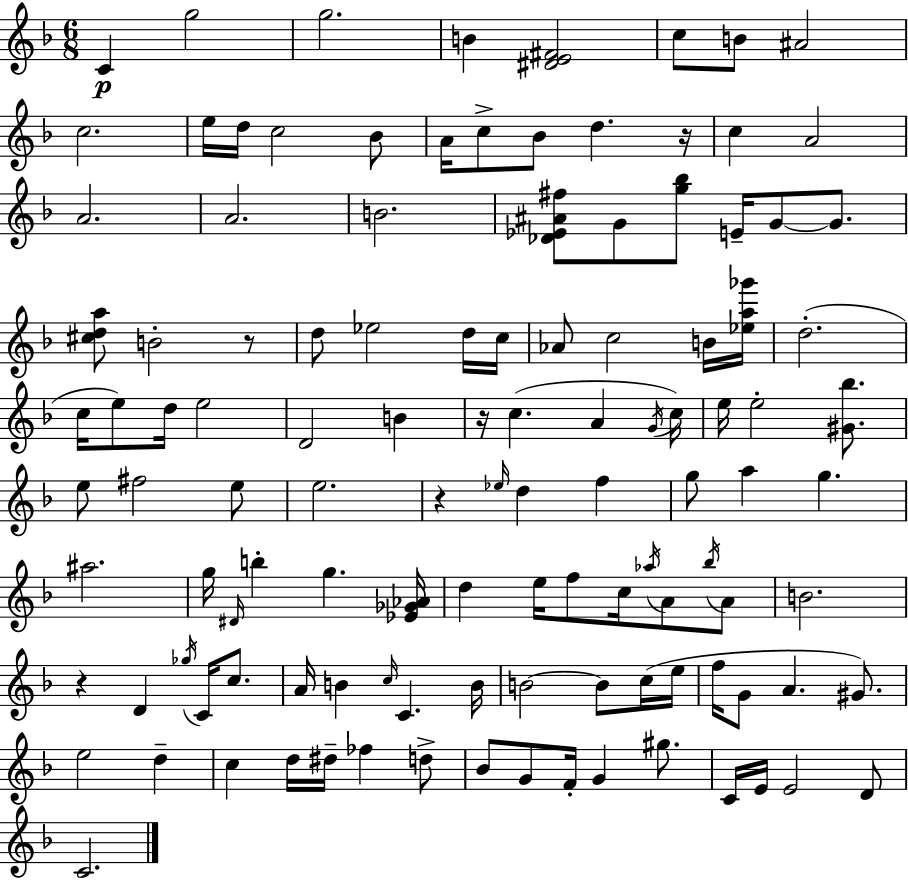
C4/q G5/h G5/h. B4/q [D#4,E4,F#4]/h C5/e B4/e A#4/h C5/h. E5/s D5/s C5/h Bb4/e A4/s C5/e Bb4/e D5/q. R/s C5/q A4/h A4/h. A4/h. B4/h. [Db4,Eb4,A#4,F#5]/e G4/e [G5,Bb5]/e E4/s G4/e G4/e. [C#5,D5,A5]/e B4/h R/e D5/e Eb5/h D5/s C5/s Ab4/e C5/h B4/s [Eb5,A5,Gb6]/s D5/h. C5/s E5/e D5/s E5/h D4/h B4/q R/s C5/q. A4/q {G4/s} C5/s E5/s E5/h [G#4,Bb5]/e. E5/e F#5/h E5/e E5/h. R/q {Eb5/s} D5/q F5/q G5/e A5/q G5/q. A#5/h. G5/s {D#4/s} B5/q G5/q. [Eb4,Gb4,Ab4]/s D5/q E5/s F5/e C5/s {Ab5/s} A4/e {Bb5/s} A4/e B4/h. R/q D4/q {Gb5/s} C4/s C5/e. A4/s B4/q {C5/s} C4/q. B4/s B4/h B4/e C5/s E5/s F5/s G4/e A4/q. G#4/e. E5/h D5/q C5/q D5/s D#5/s Fb5/q D5/e Bb4/e G4/e F4/s G4/q G#5/e. C4/s E4/s E4/h D4/e C4/h.